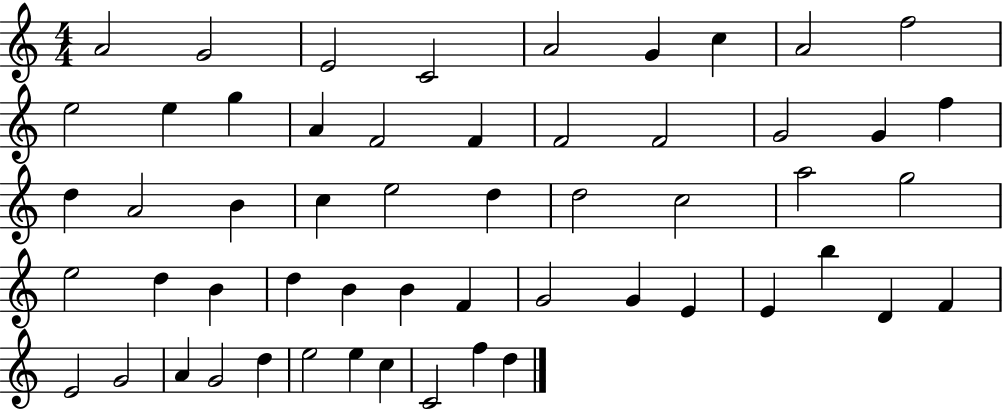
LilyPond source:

{
  \clef treble
  \numericTimeSignature
  \time 4/4
  \key c \major
  a'2 g'2 | e'2 c'2 | a'2 g'4 c''4 | a'2 f''2 | \break e''2 e''4 g''4 | a'4 f'2 f'4 | f'2 f'2 | g'2 g'4 f''4 | \break d''4 a'2 b'4 | c''4 e''2 d''4 | d''2 c''2 | a''2 g''2 | \break e''2 d''4 b'4 | d''4 b'4 b'4 f'4 | g'2 g'4 e'4 | e'4 b''4 d'4 f'4 | \break e'2 g'2 | a'4 g'2 d''4 | e''2 e''4 c''4 | c'2 f''4 d''4 | \break \bar "|."
}